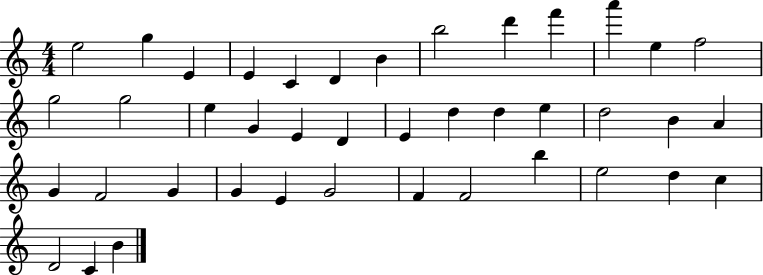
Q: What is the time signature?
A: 4/4